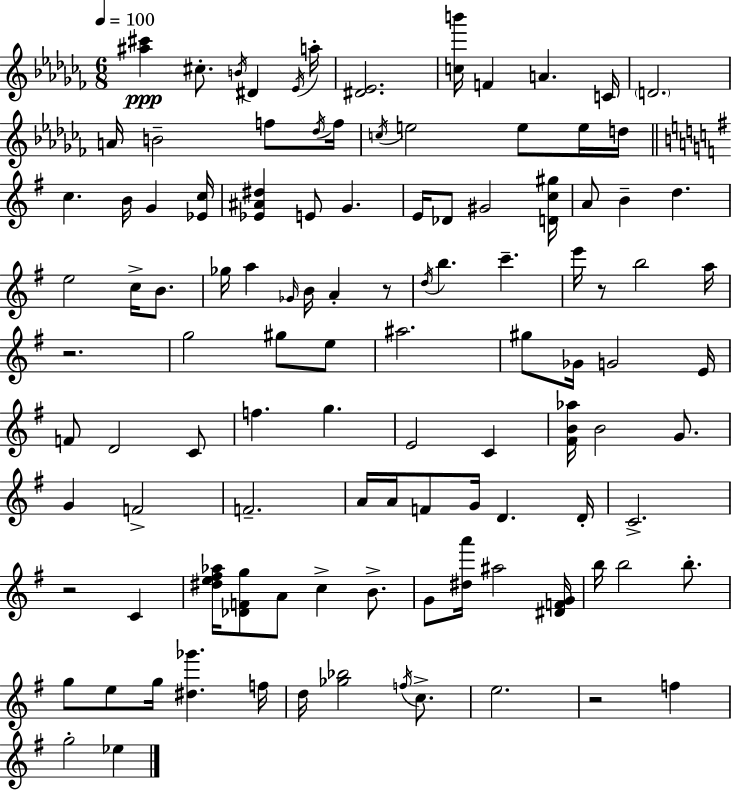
{
  \clef treble
  \numericTimeSignature
  \time 6/8
  \key aes \minor
  \tempo 4 = 100
  <ais'' cis'''>4\ppp cis''8.-. \acciaccatura { b'16 } dis'4 \acciaccatura { ees'16 } a''16-. | <dis' ees'>2. | <c'' b'''>16 f'4 a'4. c'16 | \parenthesize d'2. | \break a'16 b'2-- f''8 \acciaccatura { des''16 } f''16 | \acciaccatura { c''16 } e''2 e''8 e''16 d''16 | \bar "||" \break \key g \major c''4. b'16 g'4 <ees' c''>16 | <ees' ais' dis''>4 e'8 g'4. | e'16 des'8 gis'2 <d' c'' gis''>16 | a'8 b'4-- d''4. | \break e''2 c''16-> b'8. | ges''16 a''4 \grace { ges'16 } b'16 a'4-. r8 | \acciaccatura { d''16 } b''4. c'''4.-- | e'''16 r8 b''2 a''16 | \break r2. | g''2 gis''8 e''8 | ais''2. | gis''8 ges'16 g'2 e'16 | \break f'8 d'2 c'8 | f''4. g''4. | e'2 c'4 | <fis' b' aes''>16 b'2 g'8. | \break g'4 f'2-> | f'2.-- | a'16 a'16 f'8 g'16 d'4. d'16-. | c'2.-> | \break r2 c'4 | <dis'' e'' fis'' aes''>16 <des' f' g''>8 a'8 c''4-> b'8.-> | g'8 <dis'' a'''>16 ais''2 <dis' f' g'>16 | b''16 b''2 b''8.-. | \break g''8 e''8 g''16 <dis'' ges'''>4. f''16 | d''16 <ges'' bes''>2 \acciaccatura { f''16 } c''8.-> | e''2. | r2 f''4 | \break g''2-. ees''4 | \bar "|."
}